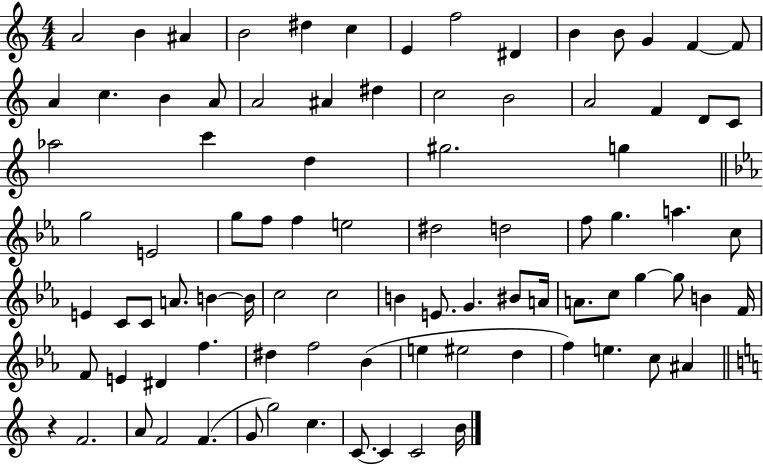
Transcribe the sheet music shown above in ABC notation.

X:1
T:
M:4/4
L:1/8
K:C
A4 B2 ^A2 | B4 ^d2 c2 | E2 f4 ^D2 | B2 B G2 F2- F |
A2 c3 B2 A | A4 ^A2 ^d2 | c4 B4 | A4 F2 D C |
_a4 c'2 d2 | ^g6 =g2 ||
K:Cm
g4 =E4 | g f f2 =e4 | ^d4 =d4 | f g3 =a3 c |
=E2 C C =A3/2 =B2- =B/2 | c4 c4 | =B2 =E3/2 G3 ^B =A/2 | =A3/2 c g2- g =B2 F/2 |
F =E2 ^D2 f3 | ^d2 f4 (B2 | =e2 ^e4 d2 | f2) =e3 c ^A2 ||
K:C
z2 F6 | A F4 (F3 | G g4) c3 | C3/2- C2 C4 B/2 |]